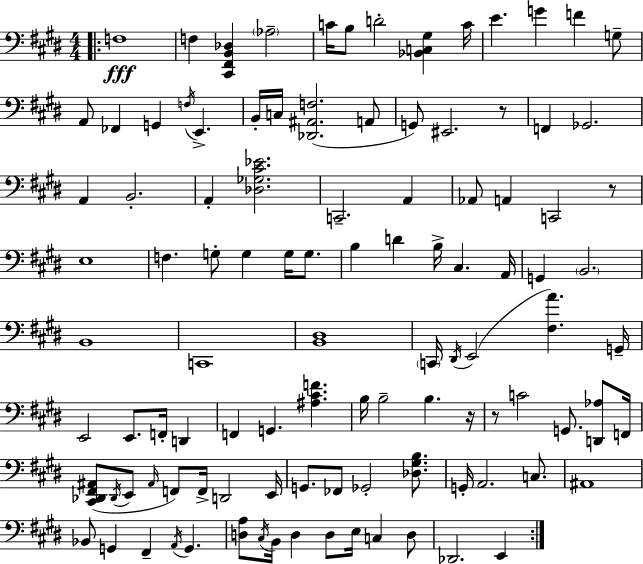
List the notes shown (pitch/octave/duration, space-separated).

F3/w F3/q [C#2,F#2,B2,Db3]/q Ab3/h C4/s B3/e D4/h [Bb2,C3,G#3]/q C4/s E4/q. G4/q F4/q G3/e A2/e Fb2/q G2/q {F3/s} E2/q. B2/s C3/s [Db2,A#2,F3]/h. A2/e G2/e E#2/h. R/e F2/q Gb2/h. A2/q B2/h. A2/q [Db3,Gb3,C#4,Eb4]/h. C2/h. A2/q Ab2/e A2/q C2/h R/e E3/w F3/q. G3/e G3/q G3/s G3/e. B3/q D4/q B3/s C#3/q. A2/s G2/q B2/h. B2/w C2/w [B2,D#3]/w C2/s {D#2/s} E2/h [F#3,A4]/q. G2/s E2/h E2/e. F2/s D2/q F2/q G2/q. [A#3,C#4,F4]/q. B3/s B3/h B3/q. R/s R/e C4/h G2/e. [D2,Ab3]/e F2/s [C#2,Db2,F#2,A#2]/e {Db2/s} E2/e {A#2/s} F2/e F2/s D2/h E2/s G2/e. Fb2/e Gb2/h [Db3,G#3,B3]/e. G2/s A2/h. C3/e. A#2/w Bb2/e G2/q F#2/q {A2/s} G2/q. [D3,A3]/e {C#3/s} B2/s D3/q D3/e E3/s C3/q D3/e Db2/h. E2/q